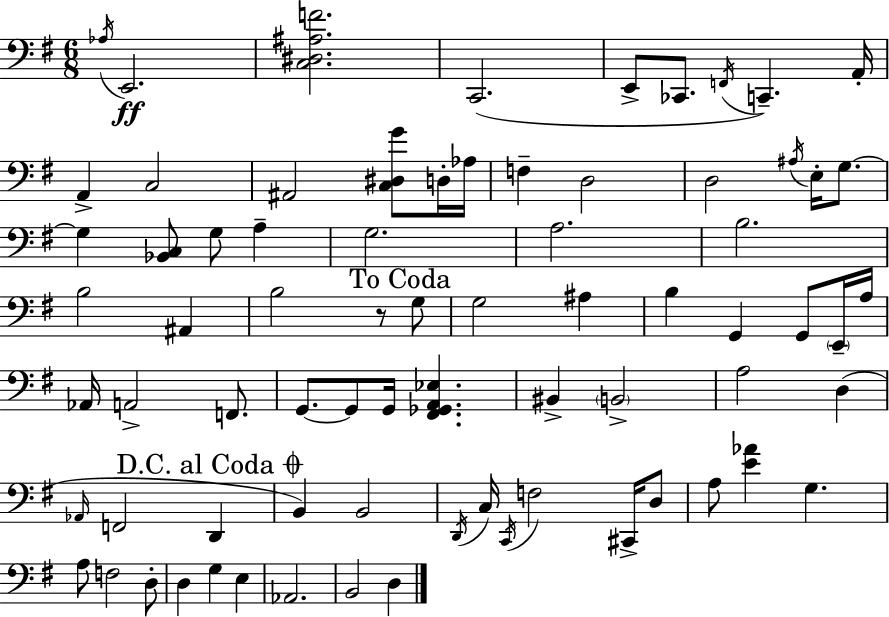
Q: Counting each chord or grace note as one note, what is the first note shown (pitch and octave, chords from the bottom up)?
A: Ab3